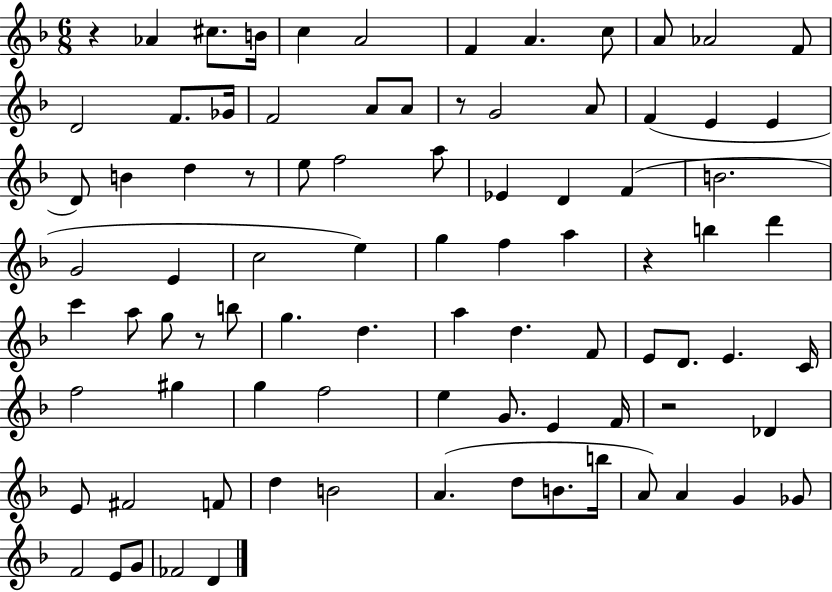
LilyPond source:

{
  \clef treble
  \numericTimeSignature
  \time 6/8
  \key f \major
  r4 aes'4 cis''8. b'16 | c''4 a'2 | f'4 a'4. c''8 | a'8 aes'2 f'8 | \break d'2 f'8. ges'16 | f'2 a'8 a'8 | r8 g'2 a'8 | f'4( e'4 e'4 | \break d'8) b'4 d''4 r8 | e''8 f''2 a''8 | ees'4 d'4 f'4( | b'2. | \break g'2 e'4 | c''2 e''4) | g''4 f''4 a''4 | r4 b''4 d'''4 | \break c'''4 a''8 g''8 r8 b''8 | g''4. d''4. | a''4 d''4. f'8 | e'8 d'8. e'4. c'16 | \break f''2 gis''4 | g''4 f''2 | e''4 g'8. e'4 f'16 | r2 des'4 | \break e'8 fis'2 f'8 | d''4 b'2 | a'4.( d''8 b'8. b''16 | a'8) a'4 g'4 ges'8 | \break f'2 e'8 g'8 | fes'2 d'4 | \bar "|."
}